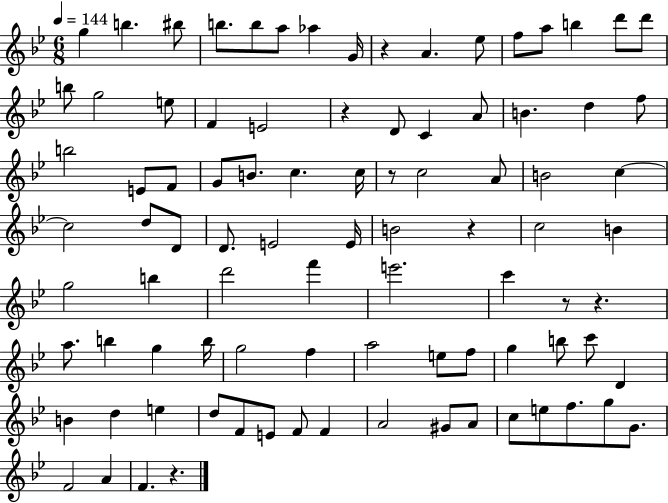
X:1
T:
M:6/8
L:1/8
Q:1/4=144
K:Bb
g2 =b3 ^b | =b3/2 =b a _a2 G/2 | z2 A3 e | f a =b2 d' d' |
=b g4 =e | F2 =E4 | z2 D C2 A | =B3 d2 f |
=b4 =E F | G =B3/2 c3 c/2 | z c4 A | =B4 c2- |
c4 d D | D3/2 =E4 =E/2 | =B4 z2 | c4 =B2 |
g4 =b2 | d'4 f'2 | =e'6 | c'2 z z3 |
a3/2 =b2 g2 =b/2 | g4 f2 | a4 =e f | g2 =b c' D2 |
=B2 d2 =e2 | d F =E F F2 | A4 ^G A | c =e f3/2 g G3/2 |
F4 A2 | F3 z3 |]